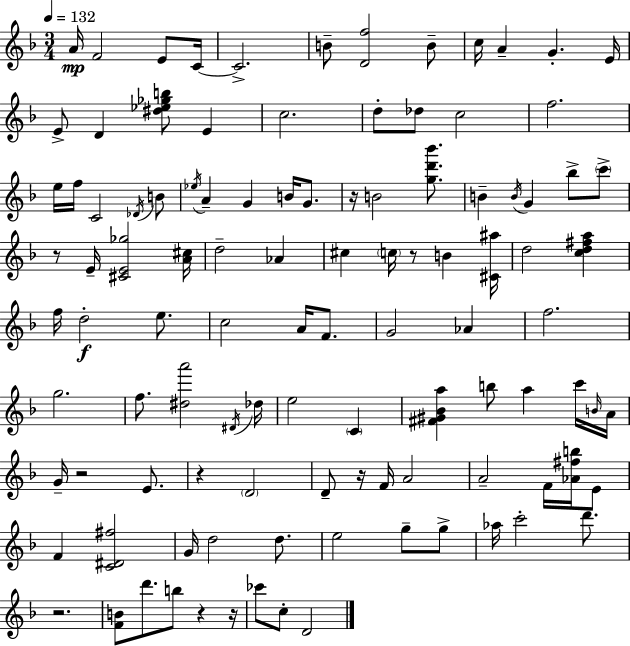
X:1
T:
M:3/4
L:1/8
Q:1/4=132
K:F
!mp!A/2 F4 E C/2- | !accent!C6 | !tenuto!=B [Df]4 !tenuto!=B | c/2 !tenuto!A2 .G3 E/2 |
!accent!E D2 [^d_e_g=b] =E2 | c6 | .d _d c4 | f6 |
e/2 f/2 C4 {/_D/2} =B | {/_e/2} !tenuto!A2 G2 =B/2 G3/2 | z/2 =B4 [gd'_b']3/2 | !tenuto!=B2 {/=B/2} G2 !accent!_b !accent!c' |
z !tenuto!E/2 [^CE_g]4 [A^c]/2 | !tenuto!d4 _A2 | ^c2 =c/2 z =B2 [^C^a]/2 | d4 [cd^fa]2 |
f/2 !f!.d4 e3/2 | c4 A/2 F3/2 | G4 _A2 | f6 |
g6 | f3/2 [^da']4 {/^D/2} _d/2 | e4 C2 | [^F^GBa]2 =b a2 c'/2 {=B/2} A/2 |
!tenuto!G/2 z4 E3/2 | z2 D4 | !tenuto!D z/2 F/2 A4 | !tenuto!A4 F/2 [_A^f=b]/2 E |
F2 [C^D^f]4 | G/2 d4 d3/2 | e4 !tenuto!g !accent!g | _a/2 .c'4 d'3/2 |
z6 | [F=B] d'3/2 =b z2 z/2 | _c' .=c D4 |]